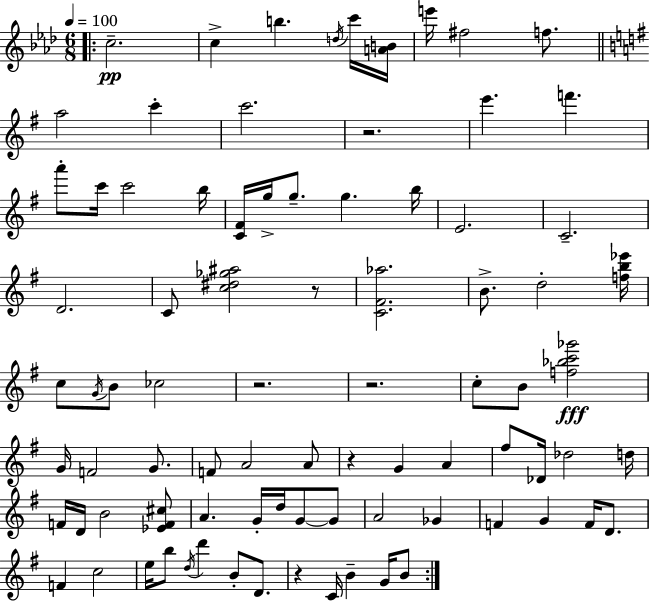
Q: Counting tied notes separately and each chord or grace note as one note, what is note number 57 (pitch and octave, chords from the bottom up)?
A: G4